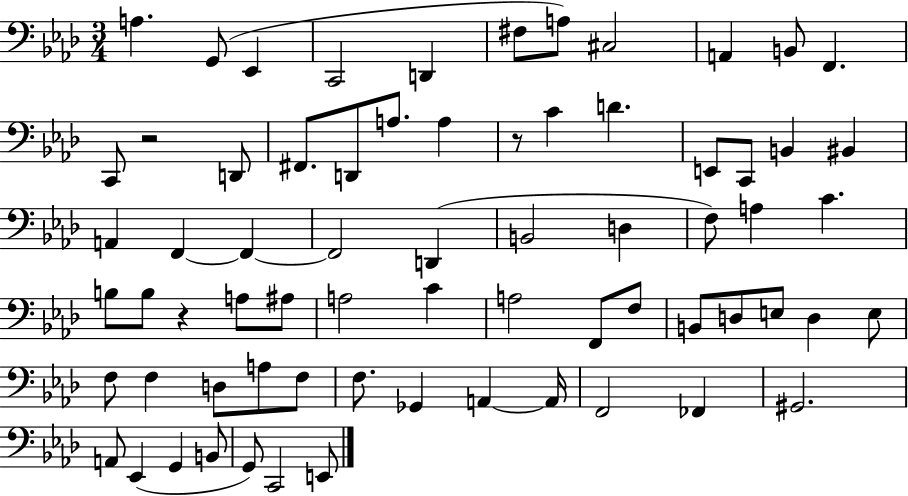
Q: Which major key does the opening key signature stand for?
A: Ab major